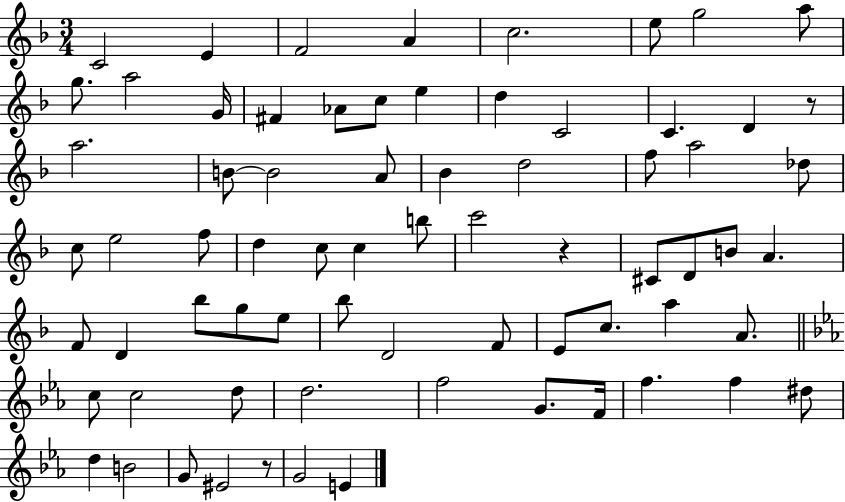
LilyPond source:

{
  \clef treble
  \numericTimeSignature
  \time 3/4
  \key f \major
  c'2 e'4 | f'2 a'4 | c''2. | e''8 g''2 a''8 | \break g''8. a''2 g'16 | fis'4 aes'8 c''8 e''4 | d''4 c'2 | c'4. d'4 r8 | \break a''2. | b'8~ b'2 a'8 | bes'4 d''2 | f''8 a''2 des''8 | \break c''8 e''2 f''8 | d''4 c''8 c''4 b''8 | c'''2 r4 | cis'8 d'8 b'8 a'4. | \break f'8 d'4 bes''8 g''8 e''8 | bes''8 d'2 f'8 | e'8 c''8. a''4 a'8. | \bar "||" \break \key ees \major c''8 c''2 d''8 | d''2. | f''2 g'8. f'16 | f''4. f''4 dis''8 | \break d''4 b'2 | g'8 eis'2 r8 | g'2 e'4 | \bar "|."
}